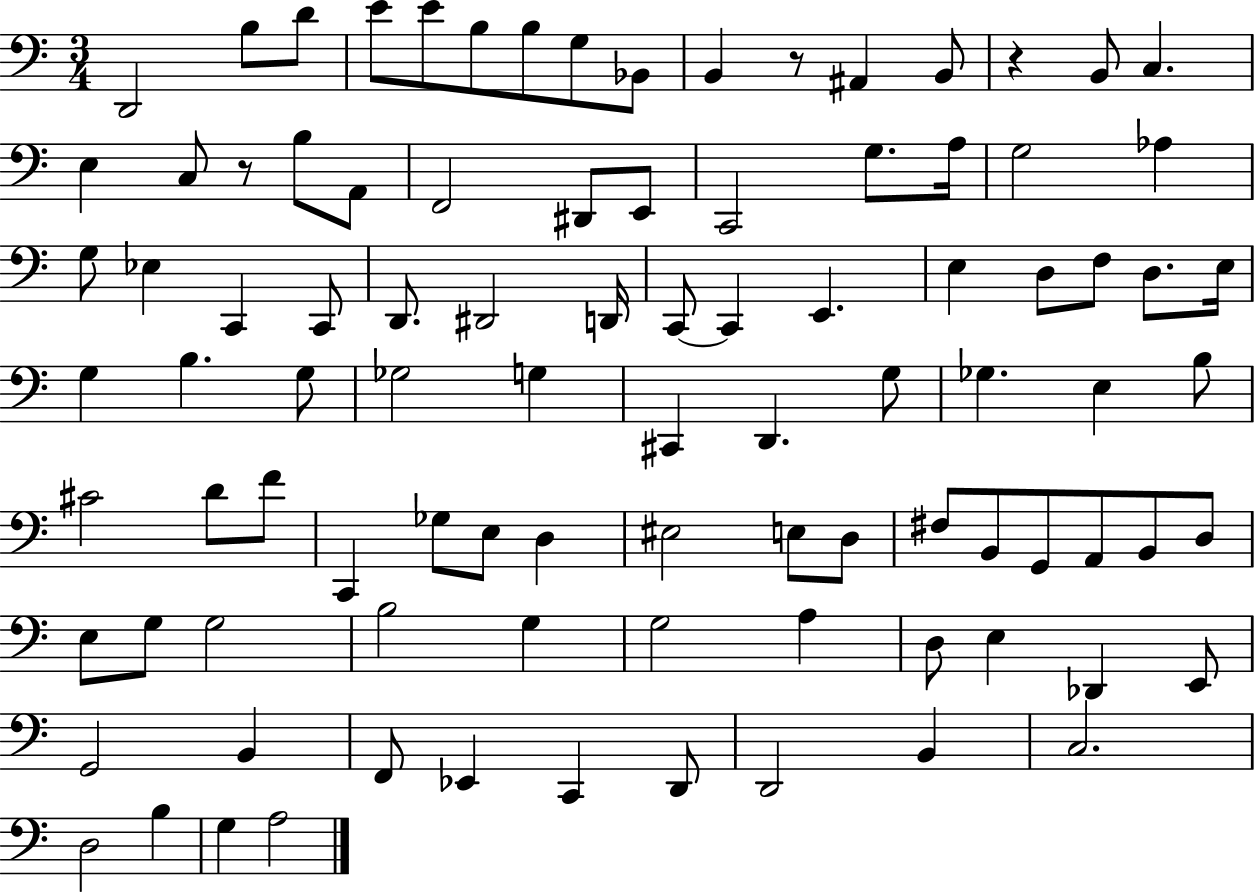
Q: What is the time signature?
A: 3/4